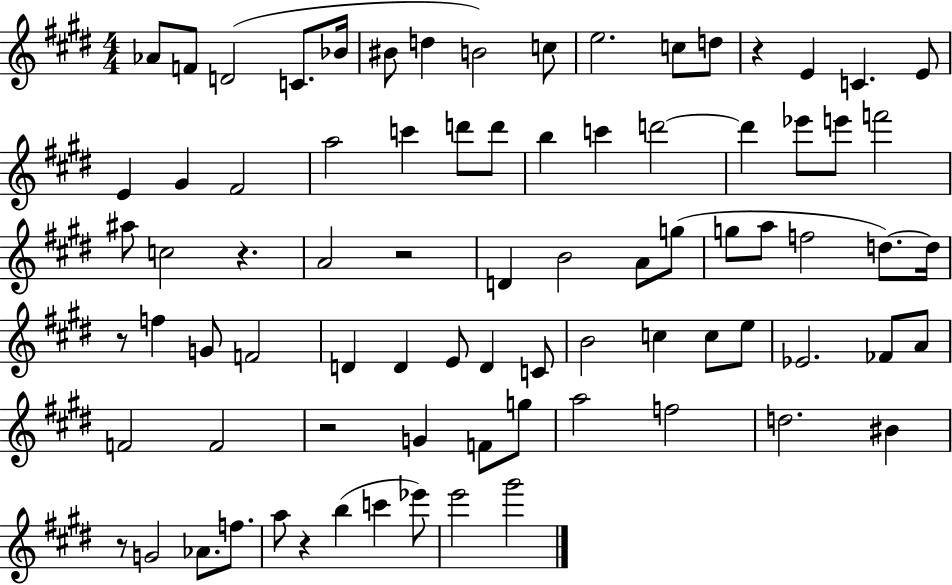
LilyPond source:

{
  \clef treble
  \numericTimeSignature
  \time 4/4
  \key e \major
  aes'8 f'8 d'2( c'8. bes'16 | bis'8 d''4 b'2) c''8 | e''2. c''8 d''8 | r4 e'4 c'4. e'8 | \break e'4 gis'4 fis'2 | a''2 c'''4 d'''8 d'''8 | b''4 c'''4 d'''2~ | d'''4 ees'''8 e'''8 f'''2 | \break ais''8 c''2 r4. | a'2 r2 | d'4 b'2 a'8 g''8( | g''8 a''8 f''2 d''8.~) d''16 | \break r8 f''4 g'8 f'2 | d'4 d'4 e'8 d'4 c'8 | b'2 c''4 c''8 e''8 | ees'2. fes'8 a'8 | \break f'2 f'2 | r2 g'4 f'8 g''8 | a''2 f''2 | d''2. bis'4 | \break r8 g'2 aes'8. f''8. | a''8 r4 b''4( c'''4 ees'''8) | e'''2 gis'''2 | \bar "|."
}